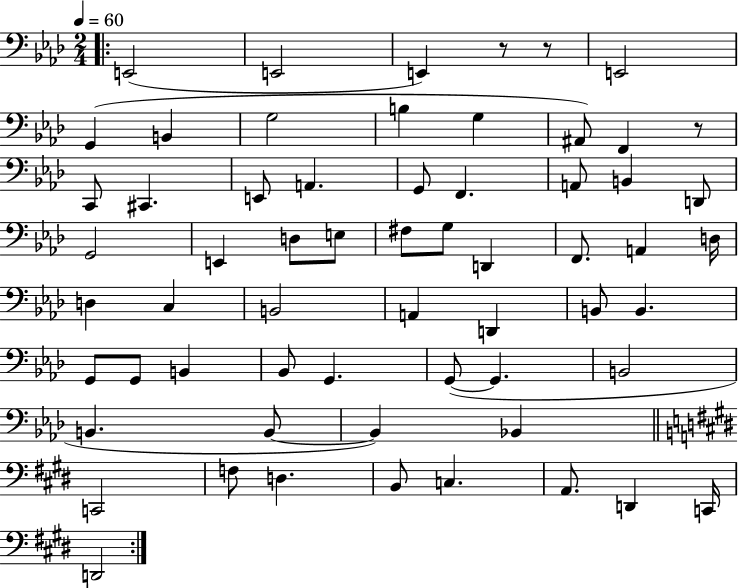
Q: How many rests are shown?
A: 3